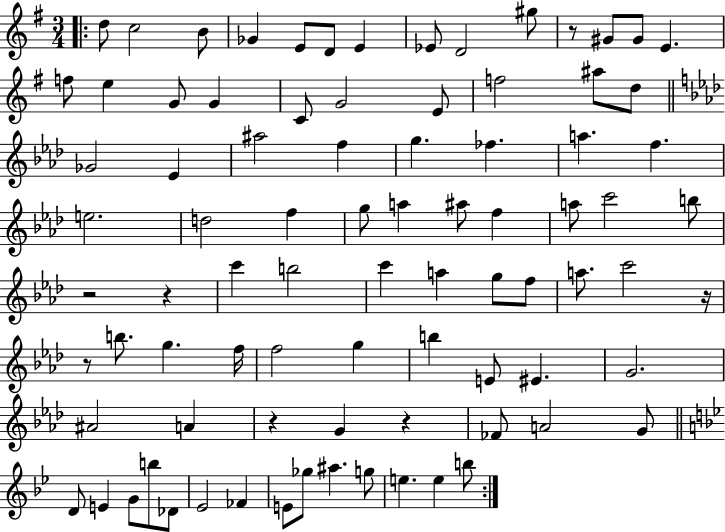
{
  \clef treble
  \numericTimeSignature
  \time 3/4
  \key g \major
  \repeat volta 2 { \bar ".|:" d''8 c''2 b'8 | ges'4 e'8 d'8 e'4 | ees'8 d'2 gis''8 | r8 gis'8 gis'8 e'4. | \break f''8 e''4 g'8 g'4 | c'8 g'2 e'8 | f''2 ais''8 d''8 | \bar "||" \break \key f \minor ges'2 ees'4 | ais''2 f''4 | g''4. fes''4. | a''4. f''4. | \break e''2. | d''2 f''4 | g''8 a''4 ais''8 f''4 | a''8 c'''2 b''8 | \break r2 r4 | c'''4 b''2 | c'''4 a''4 g''8 f''8 | a''8. c'''2 r16 | \break r8 b''8. g''4. f''16 | f''2 g''4 | b''4 e'8 eis'4. | g'2. | \break ais'2 a'4 | r4 g'4 r4 | fes'8 a'2 g'8 | \bar "||" \break \key bes \major d'8 e'4 g'8 b''8 des'8 | ees'2 fes'4 | e'8 ges''8 ais''4. g''8 | e''4. e''4 b''8 | \break }
}